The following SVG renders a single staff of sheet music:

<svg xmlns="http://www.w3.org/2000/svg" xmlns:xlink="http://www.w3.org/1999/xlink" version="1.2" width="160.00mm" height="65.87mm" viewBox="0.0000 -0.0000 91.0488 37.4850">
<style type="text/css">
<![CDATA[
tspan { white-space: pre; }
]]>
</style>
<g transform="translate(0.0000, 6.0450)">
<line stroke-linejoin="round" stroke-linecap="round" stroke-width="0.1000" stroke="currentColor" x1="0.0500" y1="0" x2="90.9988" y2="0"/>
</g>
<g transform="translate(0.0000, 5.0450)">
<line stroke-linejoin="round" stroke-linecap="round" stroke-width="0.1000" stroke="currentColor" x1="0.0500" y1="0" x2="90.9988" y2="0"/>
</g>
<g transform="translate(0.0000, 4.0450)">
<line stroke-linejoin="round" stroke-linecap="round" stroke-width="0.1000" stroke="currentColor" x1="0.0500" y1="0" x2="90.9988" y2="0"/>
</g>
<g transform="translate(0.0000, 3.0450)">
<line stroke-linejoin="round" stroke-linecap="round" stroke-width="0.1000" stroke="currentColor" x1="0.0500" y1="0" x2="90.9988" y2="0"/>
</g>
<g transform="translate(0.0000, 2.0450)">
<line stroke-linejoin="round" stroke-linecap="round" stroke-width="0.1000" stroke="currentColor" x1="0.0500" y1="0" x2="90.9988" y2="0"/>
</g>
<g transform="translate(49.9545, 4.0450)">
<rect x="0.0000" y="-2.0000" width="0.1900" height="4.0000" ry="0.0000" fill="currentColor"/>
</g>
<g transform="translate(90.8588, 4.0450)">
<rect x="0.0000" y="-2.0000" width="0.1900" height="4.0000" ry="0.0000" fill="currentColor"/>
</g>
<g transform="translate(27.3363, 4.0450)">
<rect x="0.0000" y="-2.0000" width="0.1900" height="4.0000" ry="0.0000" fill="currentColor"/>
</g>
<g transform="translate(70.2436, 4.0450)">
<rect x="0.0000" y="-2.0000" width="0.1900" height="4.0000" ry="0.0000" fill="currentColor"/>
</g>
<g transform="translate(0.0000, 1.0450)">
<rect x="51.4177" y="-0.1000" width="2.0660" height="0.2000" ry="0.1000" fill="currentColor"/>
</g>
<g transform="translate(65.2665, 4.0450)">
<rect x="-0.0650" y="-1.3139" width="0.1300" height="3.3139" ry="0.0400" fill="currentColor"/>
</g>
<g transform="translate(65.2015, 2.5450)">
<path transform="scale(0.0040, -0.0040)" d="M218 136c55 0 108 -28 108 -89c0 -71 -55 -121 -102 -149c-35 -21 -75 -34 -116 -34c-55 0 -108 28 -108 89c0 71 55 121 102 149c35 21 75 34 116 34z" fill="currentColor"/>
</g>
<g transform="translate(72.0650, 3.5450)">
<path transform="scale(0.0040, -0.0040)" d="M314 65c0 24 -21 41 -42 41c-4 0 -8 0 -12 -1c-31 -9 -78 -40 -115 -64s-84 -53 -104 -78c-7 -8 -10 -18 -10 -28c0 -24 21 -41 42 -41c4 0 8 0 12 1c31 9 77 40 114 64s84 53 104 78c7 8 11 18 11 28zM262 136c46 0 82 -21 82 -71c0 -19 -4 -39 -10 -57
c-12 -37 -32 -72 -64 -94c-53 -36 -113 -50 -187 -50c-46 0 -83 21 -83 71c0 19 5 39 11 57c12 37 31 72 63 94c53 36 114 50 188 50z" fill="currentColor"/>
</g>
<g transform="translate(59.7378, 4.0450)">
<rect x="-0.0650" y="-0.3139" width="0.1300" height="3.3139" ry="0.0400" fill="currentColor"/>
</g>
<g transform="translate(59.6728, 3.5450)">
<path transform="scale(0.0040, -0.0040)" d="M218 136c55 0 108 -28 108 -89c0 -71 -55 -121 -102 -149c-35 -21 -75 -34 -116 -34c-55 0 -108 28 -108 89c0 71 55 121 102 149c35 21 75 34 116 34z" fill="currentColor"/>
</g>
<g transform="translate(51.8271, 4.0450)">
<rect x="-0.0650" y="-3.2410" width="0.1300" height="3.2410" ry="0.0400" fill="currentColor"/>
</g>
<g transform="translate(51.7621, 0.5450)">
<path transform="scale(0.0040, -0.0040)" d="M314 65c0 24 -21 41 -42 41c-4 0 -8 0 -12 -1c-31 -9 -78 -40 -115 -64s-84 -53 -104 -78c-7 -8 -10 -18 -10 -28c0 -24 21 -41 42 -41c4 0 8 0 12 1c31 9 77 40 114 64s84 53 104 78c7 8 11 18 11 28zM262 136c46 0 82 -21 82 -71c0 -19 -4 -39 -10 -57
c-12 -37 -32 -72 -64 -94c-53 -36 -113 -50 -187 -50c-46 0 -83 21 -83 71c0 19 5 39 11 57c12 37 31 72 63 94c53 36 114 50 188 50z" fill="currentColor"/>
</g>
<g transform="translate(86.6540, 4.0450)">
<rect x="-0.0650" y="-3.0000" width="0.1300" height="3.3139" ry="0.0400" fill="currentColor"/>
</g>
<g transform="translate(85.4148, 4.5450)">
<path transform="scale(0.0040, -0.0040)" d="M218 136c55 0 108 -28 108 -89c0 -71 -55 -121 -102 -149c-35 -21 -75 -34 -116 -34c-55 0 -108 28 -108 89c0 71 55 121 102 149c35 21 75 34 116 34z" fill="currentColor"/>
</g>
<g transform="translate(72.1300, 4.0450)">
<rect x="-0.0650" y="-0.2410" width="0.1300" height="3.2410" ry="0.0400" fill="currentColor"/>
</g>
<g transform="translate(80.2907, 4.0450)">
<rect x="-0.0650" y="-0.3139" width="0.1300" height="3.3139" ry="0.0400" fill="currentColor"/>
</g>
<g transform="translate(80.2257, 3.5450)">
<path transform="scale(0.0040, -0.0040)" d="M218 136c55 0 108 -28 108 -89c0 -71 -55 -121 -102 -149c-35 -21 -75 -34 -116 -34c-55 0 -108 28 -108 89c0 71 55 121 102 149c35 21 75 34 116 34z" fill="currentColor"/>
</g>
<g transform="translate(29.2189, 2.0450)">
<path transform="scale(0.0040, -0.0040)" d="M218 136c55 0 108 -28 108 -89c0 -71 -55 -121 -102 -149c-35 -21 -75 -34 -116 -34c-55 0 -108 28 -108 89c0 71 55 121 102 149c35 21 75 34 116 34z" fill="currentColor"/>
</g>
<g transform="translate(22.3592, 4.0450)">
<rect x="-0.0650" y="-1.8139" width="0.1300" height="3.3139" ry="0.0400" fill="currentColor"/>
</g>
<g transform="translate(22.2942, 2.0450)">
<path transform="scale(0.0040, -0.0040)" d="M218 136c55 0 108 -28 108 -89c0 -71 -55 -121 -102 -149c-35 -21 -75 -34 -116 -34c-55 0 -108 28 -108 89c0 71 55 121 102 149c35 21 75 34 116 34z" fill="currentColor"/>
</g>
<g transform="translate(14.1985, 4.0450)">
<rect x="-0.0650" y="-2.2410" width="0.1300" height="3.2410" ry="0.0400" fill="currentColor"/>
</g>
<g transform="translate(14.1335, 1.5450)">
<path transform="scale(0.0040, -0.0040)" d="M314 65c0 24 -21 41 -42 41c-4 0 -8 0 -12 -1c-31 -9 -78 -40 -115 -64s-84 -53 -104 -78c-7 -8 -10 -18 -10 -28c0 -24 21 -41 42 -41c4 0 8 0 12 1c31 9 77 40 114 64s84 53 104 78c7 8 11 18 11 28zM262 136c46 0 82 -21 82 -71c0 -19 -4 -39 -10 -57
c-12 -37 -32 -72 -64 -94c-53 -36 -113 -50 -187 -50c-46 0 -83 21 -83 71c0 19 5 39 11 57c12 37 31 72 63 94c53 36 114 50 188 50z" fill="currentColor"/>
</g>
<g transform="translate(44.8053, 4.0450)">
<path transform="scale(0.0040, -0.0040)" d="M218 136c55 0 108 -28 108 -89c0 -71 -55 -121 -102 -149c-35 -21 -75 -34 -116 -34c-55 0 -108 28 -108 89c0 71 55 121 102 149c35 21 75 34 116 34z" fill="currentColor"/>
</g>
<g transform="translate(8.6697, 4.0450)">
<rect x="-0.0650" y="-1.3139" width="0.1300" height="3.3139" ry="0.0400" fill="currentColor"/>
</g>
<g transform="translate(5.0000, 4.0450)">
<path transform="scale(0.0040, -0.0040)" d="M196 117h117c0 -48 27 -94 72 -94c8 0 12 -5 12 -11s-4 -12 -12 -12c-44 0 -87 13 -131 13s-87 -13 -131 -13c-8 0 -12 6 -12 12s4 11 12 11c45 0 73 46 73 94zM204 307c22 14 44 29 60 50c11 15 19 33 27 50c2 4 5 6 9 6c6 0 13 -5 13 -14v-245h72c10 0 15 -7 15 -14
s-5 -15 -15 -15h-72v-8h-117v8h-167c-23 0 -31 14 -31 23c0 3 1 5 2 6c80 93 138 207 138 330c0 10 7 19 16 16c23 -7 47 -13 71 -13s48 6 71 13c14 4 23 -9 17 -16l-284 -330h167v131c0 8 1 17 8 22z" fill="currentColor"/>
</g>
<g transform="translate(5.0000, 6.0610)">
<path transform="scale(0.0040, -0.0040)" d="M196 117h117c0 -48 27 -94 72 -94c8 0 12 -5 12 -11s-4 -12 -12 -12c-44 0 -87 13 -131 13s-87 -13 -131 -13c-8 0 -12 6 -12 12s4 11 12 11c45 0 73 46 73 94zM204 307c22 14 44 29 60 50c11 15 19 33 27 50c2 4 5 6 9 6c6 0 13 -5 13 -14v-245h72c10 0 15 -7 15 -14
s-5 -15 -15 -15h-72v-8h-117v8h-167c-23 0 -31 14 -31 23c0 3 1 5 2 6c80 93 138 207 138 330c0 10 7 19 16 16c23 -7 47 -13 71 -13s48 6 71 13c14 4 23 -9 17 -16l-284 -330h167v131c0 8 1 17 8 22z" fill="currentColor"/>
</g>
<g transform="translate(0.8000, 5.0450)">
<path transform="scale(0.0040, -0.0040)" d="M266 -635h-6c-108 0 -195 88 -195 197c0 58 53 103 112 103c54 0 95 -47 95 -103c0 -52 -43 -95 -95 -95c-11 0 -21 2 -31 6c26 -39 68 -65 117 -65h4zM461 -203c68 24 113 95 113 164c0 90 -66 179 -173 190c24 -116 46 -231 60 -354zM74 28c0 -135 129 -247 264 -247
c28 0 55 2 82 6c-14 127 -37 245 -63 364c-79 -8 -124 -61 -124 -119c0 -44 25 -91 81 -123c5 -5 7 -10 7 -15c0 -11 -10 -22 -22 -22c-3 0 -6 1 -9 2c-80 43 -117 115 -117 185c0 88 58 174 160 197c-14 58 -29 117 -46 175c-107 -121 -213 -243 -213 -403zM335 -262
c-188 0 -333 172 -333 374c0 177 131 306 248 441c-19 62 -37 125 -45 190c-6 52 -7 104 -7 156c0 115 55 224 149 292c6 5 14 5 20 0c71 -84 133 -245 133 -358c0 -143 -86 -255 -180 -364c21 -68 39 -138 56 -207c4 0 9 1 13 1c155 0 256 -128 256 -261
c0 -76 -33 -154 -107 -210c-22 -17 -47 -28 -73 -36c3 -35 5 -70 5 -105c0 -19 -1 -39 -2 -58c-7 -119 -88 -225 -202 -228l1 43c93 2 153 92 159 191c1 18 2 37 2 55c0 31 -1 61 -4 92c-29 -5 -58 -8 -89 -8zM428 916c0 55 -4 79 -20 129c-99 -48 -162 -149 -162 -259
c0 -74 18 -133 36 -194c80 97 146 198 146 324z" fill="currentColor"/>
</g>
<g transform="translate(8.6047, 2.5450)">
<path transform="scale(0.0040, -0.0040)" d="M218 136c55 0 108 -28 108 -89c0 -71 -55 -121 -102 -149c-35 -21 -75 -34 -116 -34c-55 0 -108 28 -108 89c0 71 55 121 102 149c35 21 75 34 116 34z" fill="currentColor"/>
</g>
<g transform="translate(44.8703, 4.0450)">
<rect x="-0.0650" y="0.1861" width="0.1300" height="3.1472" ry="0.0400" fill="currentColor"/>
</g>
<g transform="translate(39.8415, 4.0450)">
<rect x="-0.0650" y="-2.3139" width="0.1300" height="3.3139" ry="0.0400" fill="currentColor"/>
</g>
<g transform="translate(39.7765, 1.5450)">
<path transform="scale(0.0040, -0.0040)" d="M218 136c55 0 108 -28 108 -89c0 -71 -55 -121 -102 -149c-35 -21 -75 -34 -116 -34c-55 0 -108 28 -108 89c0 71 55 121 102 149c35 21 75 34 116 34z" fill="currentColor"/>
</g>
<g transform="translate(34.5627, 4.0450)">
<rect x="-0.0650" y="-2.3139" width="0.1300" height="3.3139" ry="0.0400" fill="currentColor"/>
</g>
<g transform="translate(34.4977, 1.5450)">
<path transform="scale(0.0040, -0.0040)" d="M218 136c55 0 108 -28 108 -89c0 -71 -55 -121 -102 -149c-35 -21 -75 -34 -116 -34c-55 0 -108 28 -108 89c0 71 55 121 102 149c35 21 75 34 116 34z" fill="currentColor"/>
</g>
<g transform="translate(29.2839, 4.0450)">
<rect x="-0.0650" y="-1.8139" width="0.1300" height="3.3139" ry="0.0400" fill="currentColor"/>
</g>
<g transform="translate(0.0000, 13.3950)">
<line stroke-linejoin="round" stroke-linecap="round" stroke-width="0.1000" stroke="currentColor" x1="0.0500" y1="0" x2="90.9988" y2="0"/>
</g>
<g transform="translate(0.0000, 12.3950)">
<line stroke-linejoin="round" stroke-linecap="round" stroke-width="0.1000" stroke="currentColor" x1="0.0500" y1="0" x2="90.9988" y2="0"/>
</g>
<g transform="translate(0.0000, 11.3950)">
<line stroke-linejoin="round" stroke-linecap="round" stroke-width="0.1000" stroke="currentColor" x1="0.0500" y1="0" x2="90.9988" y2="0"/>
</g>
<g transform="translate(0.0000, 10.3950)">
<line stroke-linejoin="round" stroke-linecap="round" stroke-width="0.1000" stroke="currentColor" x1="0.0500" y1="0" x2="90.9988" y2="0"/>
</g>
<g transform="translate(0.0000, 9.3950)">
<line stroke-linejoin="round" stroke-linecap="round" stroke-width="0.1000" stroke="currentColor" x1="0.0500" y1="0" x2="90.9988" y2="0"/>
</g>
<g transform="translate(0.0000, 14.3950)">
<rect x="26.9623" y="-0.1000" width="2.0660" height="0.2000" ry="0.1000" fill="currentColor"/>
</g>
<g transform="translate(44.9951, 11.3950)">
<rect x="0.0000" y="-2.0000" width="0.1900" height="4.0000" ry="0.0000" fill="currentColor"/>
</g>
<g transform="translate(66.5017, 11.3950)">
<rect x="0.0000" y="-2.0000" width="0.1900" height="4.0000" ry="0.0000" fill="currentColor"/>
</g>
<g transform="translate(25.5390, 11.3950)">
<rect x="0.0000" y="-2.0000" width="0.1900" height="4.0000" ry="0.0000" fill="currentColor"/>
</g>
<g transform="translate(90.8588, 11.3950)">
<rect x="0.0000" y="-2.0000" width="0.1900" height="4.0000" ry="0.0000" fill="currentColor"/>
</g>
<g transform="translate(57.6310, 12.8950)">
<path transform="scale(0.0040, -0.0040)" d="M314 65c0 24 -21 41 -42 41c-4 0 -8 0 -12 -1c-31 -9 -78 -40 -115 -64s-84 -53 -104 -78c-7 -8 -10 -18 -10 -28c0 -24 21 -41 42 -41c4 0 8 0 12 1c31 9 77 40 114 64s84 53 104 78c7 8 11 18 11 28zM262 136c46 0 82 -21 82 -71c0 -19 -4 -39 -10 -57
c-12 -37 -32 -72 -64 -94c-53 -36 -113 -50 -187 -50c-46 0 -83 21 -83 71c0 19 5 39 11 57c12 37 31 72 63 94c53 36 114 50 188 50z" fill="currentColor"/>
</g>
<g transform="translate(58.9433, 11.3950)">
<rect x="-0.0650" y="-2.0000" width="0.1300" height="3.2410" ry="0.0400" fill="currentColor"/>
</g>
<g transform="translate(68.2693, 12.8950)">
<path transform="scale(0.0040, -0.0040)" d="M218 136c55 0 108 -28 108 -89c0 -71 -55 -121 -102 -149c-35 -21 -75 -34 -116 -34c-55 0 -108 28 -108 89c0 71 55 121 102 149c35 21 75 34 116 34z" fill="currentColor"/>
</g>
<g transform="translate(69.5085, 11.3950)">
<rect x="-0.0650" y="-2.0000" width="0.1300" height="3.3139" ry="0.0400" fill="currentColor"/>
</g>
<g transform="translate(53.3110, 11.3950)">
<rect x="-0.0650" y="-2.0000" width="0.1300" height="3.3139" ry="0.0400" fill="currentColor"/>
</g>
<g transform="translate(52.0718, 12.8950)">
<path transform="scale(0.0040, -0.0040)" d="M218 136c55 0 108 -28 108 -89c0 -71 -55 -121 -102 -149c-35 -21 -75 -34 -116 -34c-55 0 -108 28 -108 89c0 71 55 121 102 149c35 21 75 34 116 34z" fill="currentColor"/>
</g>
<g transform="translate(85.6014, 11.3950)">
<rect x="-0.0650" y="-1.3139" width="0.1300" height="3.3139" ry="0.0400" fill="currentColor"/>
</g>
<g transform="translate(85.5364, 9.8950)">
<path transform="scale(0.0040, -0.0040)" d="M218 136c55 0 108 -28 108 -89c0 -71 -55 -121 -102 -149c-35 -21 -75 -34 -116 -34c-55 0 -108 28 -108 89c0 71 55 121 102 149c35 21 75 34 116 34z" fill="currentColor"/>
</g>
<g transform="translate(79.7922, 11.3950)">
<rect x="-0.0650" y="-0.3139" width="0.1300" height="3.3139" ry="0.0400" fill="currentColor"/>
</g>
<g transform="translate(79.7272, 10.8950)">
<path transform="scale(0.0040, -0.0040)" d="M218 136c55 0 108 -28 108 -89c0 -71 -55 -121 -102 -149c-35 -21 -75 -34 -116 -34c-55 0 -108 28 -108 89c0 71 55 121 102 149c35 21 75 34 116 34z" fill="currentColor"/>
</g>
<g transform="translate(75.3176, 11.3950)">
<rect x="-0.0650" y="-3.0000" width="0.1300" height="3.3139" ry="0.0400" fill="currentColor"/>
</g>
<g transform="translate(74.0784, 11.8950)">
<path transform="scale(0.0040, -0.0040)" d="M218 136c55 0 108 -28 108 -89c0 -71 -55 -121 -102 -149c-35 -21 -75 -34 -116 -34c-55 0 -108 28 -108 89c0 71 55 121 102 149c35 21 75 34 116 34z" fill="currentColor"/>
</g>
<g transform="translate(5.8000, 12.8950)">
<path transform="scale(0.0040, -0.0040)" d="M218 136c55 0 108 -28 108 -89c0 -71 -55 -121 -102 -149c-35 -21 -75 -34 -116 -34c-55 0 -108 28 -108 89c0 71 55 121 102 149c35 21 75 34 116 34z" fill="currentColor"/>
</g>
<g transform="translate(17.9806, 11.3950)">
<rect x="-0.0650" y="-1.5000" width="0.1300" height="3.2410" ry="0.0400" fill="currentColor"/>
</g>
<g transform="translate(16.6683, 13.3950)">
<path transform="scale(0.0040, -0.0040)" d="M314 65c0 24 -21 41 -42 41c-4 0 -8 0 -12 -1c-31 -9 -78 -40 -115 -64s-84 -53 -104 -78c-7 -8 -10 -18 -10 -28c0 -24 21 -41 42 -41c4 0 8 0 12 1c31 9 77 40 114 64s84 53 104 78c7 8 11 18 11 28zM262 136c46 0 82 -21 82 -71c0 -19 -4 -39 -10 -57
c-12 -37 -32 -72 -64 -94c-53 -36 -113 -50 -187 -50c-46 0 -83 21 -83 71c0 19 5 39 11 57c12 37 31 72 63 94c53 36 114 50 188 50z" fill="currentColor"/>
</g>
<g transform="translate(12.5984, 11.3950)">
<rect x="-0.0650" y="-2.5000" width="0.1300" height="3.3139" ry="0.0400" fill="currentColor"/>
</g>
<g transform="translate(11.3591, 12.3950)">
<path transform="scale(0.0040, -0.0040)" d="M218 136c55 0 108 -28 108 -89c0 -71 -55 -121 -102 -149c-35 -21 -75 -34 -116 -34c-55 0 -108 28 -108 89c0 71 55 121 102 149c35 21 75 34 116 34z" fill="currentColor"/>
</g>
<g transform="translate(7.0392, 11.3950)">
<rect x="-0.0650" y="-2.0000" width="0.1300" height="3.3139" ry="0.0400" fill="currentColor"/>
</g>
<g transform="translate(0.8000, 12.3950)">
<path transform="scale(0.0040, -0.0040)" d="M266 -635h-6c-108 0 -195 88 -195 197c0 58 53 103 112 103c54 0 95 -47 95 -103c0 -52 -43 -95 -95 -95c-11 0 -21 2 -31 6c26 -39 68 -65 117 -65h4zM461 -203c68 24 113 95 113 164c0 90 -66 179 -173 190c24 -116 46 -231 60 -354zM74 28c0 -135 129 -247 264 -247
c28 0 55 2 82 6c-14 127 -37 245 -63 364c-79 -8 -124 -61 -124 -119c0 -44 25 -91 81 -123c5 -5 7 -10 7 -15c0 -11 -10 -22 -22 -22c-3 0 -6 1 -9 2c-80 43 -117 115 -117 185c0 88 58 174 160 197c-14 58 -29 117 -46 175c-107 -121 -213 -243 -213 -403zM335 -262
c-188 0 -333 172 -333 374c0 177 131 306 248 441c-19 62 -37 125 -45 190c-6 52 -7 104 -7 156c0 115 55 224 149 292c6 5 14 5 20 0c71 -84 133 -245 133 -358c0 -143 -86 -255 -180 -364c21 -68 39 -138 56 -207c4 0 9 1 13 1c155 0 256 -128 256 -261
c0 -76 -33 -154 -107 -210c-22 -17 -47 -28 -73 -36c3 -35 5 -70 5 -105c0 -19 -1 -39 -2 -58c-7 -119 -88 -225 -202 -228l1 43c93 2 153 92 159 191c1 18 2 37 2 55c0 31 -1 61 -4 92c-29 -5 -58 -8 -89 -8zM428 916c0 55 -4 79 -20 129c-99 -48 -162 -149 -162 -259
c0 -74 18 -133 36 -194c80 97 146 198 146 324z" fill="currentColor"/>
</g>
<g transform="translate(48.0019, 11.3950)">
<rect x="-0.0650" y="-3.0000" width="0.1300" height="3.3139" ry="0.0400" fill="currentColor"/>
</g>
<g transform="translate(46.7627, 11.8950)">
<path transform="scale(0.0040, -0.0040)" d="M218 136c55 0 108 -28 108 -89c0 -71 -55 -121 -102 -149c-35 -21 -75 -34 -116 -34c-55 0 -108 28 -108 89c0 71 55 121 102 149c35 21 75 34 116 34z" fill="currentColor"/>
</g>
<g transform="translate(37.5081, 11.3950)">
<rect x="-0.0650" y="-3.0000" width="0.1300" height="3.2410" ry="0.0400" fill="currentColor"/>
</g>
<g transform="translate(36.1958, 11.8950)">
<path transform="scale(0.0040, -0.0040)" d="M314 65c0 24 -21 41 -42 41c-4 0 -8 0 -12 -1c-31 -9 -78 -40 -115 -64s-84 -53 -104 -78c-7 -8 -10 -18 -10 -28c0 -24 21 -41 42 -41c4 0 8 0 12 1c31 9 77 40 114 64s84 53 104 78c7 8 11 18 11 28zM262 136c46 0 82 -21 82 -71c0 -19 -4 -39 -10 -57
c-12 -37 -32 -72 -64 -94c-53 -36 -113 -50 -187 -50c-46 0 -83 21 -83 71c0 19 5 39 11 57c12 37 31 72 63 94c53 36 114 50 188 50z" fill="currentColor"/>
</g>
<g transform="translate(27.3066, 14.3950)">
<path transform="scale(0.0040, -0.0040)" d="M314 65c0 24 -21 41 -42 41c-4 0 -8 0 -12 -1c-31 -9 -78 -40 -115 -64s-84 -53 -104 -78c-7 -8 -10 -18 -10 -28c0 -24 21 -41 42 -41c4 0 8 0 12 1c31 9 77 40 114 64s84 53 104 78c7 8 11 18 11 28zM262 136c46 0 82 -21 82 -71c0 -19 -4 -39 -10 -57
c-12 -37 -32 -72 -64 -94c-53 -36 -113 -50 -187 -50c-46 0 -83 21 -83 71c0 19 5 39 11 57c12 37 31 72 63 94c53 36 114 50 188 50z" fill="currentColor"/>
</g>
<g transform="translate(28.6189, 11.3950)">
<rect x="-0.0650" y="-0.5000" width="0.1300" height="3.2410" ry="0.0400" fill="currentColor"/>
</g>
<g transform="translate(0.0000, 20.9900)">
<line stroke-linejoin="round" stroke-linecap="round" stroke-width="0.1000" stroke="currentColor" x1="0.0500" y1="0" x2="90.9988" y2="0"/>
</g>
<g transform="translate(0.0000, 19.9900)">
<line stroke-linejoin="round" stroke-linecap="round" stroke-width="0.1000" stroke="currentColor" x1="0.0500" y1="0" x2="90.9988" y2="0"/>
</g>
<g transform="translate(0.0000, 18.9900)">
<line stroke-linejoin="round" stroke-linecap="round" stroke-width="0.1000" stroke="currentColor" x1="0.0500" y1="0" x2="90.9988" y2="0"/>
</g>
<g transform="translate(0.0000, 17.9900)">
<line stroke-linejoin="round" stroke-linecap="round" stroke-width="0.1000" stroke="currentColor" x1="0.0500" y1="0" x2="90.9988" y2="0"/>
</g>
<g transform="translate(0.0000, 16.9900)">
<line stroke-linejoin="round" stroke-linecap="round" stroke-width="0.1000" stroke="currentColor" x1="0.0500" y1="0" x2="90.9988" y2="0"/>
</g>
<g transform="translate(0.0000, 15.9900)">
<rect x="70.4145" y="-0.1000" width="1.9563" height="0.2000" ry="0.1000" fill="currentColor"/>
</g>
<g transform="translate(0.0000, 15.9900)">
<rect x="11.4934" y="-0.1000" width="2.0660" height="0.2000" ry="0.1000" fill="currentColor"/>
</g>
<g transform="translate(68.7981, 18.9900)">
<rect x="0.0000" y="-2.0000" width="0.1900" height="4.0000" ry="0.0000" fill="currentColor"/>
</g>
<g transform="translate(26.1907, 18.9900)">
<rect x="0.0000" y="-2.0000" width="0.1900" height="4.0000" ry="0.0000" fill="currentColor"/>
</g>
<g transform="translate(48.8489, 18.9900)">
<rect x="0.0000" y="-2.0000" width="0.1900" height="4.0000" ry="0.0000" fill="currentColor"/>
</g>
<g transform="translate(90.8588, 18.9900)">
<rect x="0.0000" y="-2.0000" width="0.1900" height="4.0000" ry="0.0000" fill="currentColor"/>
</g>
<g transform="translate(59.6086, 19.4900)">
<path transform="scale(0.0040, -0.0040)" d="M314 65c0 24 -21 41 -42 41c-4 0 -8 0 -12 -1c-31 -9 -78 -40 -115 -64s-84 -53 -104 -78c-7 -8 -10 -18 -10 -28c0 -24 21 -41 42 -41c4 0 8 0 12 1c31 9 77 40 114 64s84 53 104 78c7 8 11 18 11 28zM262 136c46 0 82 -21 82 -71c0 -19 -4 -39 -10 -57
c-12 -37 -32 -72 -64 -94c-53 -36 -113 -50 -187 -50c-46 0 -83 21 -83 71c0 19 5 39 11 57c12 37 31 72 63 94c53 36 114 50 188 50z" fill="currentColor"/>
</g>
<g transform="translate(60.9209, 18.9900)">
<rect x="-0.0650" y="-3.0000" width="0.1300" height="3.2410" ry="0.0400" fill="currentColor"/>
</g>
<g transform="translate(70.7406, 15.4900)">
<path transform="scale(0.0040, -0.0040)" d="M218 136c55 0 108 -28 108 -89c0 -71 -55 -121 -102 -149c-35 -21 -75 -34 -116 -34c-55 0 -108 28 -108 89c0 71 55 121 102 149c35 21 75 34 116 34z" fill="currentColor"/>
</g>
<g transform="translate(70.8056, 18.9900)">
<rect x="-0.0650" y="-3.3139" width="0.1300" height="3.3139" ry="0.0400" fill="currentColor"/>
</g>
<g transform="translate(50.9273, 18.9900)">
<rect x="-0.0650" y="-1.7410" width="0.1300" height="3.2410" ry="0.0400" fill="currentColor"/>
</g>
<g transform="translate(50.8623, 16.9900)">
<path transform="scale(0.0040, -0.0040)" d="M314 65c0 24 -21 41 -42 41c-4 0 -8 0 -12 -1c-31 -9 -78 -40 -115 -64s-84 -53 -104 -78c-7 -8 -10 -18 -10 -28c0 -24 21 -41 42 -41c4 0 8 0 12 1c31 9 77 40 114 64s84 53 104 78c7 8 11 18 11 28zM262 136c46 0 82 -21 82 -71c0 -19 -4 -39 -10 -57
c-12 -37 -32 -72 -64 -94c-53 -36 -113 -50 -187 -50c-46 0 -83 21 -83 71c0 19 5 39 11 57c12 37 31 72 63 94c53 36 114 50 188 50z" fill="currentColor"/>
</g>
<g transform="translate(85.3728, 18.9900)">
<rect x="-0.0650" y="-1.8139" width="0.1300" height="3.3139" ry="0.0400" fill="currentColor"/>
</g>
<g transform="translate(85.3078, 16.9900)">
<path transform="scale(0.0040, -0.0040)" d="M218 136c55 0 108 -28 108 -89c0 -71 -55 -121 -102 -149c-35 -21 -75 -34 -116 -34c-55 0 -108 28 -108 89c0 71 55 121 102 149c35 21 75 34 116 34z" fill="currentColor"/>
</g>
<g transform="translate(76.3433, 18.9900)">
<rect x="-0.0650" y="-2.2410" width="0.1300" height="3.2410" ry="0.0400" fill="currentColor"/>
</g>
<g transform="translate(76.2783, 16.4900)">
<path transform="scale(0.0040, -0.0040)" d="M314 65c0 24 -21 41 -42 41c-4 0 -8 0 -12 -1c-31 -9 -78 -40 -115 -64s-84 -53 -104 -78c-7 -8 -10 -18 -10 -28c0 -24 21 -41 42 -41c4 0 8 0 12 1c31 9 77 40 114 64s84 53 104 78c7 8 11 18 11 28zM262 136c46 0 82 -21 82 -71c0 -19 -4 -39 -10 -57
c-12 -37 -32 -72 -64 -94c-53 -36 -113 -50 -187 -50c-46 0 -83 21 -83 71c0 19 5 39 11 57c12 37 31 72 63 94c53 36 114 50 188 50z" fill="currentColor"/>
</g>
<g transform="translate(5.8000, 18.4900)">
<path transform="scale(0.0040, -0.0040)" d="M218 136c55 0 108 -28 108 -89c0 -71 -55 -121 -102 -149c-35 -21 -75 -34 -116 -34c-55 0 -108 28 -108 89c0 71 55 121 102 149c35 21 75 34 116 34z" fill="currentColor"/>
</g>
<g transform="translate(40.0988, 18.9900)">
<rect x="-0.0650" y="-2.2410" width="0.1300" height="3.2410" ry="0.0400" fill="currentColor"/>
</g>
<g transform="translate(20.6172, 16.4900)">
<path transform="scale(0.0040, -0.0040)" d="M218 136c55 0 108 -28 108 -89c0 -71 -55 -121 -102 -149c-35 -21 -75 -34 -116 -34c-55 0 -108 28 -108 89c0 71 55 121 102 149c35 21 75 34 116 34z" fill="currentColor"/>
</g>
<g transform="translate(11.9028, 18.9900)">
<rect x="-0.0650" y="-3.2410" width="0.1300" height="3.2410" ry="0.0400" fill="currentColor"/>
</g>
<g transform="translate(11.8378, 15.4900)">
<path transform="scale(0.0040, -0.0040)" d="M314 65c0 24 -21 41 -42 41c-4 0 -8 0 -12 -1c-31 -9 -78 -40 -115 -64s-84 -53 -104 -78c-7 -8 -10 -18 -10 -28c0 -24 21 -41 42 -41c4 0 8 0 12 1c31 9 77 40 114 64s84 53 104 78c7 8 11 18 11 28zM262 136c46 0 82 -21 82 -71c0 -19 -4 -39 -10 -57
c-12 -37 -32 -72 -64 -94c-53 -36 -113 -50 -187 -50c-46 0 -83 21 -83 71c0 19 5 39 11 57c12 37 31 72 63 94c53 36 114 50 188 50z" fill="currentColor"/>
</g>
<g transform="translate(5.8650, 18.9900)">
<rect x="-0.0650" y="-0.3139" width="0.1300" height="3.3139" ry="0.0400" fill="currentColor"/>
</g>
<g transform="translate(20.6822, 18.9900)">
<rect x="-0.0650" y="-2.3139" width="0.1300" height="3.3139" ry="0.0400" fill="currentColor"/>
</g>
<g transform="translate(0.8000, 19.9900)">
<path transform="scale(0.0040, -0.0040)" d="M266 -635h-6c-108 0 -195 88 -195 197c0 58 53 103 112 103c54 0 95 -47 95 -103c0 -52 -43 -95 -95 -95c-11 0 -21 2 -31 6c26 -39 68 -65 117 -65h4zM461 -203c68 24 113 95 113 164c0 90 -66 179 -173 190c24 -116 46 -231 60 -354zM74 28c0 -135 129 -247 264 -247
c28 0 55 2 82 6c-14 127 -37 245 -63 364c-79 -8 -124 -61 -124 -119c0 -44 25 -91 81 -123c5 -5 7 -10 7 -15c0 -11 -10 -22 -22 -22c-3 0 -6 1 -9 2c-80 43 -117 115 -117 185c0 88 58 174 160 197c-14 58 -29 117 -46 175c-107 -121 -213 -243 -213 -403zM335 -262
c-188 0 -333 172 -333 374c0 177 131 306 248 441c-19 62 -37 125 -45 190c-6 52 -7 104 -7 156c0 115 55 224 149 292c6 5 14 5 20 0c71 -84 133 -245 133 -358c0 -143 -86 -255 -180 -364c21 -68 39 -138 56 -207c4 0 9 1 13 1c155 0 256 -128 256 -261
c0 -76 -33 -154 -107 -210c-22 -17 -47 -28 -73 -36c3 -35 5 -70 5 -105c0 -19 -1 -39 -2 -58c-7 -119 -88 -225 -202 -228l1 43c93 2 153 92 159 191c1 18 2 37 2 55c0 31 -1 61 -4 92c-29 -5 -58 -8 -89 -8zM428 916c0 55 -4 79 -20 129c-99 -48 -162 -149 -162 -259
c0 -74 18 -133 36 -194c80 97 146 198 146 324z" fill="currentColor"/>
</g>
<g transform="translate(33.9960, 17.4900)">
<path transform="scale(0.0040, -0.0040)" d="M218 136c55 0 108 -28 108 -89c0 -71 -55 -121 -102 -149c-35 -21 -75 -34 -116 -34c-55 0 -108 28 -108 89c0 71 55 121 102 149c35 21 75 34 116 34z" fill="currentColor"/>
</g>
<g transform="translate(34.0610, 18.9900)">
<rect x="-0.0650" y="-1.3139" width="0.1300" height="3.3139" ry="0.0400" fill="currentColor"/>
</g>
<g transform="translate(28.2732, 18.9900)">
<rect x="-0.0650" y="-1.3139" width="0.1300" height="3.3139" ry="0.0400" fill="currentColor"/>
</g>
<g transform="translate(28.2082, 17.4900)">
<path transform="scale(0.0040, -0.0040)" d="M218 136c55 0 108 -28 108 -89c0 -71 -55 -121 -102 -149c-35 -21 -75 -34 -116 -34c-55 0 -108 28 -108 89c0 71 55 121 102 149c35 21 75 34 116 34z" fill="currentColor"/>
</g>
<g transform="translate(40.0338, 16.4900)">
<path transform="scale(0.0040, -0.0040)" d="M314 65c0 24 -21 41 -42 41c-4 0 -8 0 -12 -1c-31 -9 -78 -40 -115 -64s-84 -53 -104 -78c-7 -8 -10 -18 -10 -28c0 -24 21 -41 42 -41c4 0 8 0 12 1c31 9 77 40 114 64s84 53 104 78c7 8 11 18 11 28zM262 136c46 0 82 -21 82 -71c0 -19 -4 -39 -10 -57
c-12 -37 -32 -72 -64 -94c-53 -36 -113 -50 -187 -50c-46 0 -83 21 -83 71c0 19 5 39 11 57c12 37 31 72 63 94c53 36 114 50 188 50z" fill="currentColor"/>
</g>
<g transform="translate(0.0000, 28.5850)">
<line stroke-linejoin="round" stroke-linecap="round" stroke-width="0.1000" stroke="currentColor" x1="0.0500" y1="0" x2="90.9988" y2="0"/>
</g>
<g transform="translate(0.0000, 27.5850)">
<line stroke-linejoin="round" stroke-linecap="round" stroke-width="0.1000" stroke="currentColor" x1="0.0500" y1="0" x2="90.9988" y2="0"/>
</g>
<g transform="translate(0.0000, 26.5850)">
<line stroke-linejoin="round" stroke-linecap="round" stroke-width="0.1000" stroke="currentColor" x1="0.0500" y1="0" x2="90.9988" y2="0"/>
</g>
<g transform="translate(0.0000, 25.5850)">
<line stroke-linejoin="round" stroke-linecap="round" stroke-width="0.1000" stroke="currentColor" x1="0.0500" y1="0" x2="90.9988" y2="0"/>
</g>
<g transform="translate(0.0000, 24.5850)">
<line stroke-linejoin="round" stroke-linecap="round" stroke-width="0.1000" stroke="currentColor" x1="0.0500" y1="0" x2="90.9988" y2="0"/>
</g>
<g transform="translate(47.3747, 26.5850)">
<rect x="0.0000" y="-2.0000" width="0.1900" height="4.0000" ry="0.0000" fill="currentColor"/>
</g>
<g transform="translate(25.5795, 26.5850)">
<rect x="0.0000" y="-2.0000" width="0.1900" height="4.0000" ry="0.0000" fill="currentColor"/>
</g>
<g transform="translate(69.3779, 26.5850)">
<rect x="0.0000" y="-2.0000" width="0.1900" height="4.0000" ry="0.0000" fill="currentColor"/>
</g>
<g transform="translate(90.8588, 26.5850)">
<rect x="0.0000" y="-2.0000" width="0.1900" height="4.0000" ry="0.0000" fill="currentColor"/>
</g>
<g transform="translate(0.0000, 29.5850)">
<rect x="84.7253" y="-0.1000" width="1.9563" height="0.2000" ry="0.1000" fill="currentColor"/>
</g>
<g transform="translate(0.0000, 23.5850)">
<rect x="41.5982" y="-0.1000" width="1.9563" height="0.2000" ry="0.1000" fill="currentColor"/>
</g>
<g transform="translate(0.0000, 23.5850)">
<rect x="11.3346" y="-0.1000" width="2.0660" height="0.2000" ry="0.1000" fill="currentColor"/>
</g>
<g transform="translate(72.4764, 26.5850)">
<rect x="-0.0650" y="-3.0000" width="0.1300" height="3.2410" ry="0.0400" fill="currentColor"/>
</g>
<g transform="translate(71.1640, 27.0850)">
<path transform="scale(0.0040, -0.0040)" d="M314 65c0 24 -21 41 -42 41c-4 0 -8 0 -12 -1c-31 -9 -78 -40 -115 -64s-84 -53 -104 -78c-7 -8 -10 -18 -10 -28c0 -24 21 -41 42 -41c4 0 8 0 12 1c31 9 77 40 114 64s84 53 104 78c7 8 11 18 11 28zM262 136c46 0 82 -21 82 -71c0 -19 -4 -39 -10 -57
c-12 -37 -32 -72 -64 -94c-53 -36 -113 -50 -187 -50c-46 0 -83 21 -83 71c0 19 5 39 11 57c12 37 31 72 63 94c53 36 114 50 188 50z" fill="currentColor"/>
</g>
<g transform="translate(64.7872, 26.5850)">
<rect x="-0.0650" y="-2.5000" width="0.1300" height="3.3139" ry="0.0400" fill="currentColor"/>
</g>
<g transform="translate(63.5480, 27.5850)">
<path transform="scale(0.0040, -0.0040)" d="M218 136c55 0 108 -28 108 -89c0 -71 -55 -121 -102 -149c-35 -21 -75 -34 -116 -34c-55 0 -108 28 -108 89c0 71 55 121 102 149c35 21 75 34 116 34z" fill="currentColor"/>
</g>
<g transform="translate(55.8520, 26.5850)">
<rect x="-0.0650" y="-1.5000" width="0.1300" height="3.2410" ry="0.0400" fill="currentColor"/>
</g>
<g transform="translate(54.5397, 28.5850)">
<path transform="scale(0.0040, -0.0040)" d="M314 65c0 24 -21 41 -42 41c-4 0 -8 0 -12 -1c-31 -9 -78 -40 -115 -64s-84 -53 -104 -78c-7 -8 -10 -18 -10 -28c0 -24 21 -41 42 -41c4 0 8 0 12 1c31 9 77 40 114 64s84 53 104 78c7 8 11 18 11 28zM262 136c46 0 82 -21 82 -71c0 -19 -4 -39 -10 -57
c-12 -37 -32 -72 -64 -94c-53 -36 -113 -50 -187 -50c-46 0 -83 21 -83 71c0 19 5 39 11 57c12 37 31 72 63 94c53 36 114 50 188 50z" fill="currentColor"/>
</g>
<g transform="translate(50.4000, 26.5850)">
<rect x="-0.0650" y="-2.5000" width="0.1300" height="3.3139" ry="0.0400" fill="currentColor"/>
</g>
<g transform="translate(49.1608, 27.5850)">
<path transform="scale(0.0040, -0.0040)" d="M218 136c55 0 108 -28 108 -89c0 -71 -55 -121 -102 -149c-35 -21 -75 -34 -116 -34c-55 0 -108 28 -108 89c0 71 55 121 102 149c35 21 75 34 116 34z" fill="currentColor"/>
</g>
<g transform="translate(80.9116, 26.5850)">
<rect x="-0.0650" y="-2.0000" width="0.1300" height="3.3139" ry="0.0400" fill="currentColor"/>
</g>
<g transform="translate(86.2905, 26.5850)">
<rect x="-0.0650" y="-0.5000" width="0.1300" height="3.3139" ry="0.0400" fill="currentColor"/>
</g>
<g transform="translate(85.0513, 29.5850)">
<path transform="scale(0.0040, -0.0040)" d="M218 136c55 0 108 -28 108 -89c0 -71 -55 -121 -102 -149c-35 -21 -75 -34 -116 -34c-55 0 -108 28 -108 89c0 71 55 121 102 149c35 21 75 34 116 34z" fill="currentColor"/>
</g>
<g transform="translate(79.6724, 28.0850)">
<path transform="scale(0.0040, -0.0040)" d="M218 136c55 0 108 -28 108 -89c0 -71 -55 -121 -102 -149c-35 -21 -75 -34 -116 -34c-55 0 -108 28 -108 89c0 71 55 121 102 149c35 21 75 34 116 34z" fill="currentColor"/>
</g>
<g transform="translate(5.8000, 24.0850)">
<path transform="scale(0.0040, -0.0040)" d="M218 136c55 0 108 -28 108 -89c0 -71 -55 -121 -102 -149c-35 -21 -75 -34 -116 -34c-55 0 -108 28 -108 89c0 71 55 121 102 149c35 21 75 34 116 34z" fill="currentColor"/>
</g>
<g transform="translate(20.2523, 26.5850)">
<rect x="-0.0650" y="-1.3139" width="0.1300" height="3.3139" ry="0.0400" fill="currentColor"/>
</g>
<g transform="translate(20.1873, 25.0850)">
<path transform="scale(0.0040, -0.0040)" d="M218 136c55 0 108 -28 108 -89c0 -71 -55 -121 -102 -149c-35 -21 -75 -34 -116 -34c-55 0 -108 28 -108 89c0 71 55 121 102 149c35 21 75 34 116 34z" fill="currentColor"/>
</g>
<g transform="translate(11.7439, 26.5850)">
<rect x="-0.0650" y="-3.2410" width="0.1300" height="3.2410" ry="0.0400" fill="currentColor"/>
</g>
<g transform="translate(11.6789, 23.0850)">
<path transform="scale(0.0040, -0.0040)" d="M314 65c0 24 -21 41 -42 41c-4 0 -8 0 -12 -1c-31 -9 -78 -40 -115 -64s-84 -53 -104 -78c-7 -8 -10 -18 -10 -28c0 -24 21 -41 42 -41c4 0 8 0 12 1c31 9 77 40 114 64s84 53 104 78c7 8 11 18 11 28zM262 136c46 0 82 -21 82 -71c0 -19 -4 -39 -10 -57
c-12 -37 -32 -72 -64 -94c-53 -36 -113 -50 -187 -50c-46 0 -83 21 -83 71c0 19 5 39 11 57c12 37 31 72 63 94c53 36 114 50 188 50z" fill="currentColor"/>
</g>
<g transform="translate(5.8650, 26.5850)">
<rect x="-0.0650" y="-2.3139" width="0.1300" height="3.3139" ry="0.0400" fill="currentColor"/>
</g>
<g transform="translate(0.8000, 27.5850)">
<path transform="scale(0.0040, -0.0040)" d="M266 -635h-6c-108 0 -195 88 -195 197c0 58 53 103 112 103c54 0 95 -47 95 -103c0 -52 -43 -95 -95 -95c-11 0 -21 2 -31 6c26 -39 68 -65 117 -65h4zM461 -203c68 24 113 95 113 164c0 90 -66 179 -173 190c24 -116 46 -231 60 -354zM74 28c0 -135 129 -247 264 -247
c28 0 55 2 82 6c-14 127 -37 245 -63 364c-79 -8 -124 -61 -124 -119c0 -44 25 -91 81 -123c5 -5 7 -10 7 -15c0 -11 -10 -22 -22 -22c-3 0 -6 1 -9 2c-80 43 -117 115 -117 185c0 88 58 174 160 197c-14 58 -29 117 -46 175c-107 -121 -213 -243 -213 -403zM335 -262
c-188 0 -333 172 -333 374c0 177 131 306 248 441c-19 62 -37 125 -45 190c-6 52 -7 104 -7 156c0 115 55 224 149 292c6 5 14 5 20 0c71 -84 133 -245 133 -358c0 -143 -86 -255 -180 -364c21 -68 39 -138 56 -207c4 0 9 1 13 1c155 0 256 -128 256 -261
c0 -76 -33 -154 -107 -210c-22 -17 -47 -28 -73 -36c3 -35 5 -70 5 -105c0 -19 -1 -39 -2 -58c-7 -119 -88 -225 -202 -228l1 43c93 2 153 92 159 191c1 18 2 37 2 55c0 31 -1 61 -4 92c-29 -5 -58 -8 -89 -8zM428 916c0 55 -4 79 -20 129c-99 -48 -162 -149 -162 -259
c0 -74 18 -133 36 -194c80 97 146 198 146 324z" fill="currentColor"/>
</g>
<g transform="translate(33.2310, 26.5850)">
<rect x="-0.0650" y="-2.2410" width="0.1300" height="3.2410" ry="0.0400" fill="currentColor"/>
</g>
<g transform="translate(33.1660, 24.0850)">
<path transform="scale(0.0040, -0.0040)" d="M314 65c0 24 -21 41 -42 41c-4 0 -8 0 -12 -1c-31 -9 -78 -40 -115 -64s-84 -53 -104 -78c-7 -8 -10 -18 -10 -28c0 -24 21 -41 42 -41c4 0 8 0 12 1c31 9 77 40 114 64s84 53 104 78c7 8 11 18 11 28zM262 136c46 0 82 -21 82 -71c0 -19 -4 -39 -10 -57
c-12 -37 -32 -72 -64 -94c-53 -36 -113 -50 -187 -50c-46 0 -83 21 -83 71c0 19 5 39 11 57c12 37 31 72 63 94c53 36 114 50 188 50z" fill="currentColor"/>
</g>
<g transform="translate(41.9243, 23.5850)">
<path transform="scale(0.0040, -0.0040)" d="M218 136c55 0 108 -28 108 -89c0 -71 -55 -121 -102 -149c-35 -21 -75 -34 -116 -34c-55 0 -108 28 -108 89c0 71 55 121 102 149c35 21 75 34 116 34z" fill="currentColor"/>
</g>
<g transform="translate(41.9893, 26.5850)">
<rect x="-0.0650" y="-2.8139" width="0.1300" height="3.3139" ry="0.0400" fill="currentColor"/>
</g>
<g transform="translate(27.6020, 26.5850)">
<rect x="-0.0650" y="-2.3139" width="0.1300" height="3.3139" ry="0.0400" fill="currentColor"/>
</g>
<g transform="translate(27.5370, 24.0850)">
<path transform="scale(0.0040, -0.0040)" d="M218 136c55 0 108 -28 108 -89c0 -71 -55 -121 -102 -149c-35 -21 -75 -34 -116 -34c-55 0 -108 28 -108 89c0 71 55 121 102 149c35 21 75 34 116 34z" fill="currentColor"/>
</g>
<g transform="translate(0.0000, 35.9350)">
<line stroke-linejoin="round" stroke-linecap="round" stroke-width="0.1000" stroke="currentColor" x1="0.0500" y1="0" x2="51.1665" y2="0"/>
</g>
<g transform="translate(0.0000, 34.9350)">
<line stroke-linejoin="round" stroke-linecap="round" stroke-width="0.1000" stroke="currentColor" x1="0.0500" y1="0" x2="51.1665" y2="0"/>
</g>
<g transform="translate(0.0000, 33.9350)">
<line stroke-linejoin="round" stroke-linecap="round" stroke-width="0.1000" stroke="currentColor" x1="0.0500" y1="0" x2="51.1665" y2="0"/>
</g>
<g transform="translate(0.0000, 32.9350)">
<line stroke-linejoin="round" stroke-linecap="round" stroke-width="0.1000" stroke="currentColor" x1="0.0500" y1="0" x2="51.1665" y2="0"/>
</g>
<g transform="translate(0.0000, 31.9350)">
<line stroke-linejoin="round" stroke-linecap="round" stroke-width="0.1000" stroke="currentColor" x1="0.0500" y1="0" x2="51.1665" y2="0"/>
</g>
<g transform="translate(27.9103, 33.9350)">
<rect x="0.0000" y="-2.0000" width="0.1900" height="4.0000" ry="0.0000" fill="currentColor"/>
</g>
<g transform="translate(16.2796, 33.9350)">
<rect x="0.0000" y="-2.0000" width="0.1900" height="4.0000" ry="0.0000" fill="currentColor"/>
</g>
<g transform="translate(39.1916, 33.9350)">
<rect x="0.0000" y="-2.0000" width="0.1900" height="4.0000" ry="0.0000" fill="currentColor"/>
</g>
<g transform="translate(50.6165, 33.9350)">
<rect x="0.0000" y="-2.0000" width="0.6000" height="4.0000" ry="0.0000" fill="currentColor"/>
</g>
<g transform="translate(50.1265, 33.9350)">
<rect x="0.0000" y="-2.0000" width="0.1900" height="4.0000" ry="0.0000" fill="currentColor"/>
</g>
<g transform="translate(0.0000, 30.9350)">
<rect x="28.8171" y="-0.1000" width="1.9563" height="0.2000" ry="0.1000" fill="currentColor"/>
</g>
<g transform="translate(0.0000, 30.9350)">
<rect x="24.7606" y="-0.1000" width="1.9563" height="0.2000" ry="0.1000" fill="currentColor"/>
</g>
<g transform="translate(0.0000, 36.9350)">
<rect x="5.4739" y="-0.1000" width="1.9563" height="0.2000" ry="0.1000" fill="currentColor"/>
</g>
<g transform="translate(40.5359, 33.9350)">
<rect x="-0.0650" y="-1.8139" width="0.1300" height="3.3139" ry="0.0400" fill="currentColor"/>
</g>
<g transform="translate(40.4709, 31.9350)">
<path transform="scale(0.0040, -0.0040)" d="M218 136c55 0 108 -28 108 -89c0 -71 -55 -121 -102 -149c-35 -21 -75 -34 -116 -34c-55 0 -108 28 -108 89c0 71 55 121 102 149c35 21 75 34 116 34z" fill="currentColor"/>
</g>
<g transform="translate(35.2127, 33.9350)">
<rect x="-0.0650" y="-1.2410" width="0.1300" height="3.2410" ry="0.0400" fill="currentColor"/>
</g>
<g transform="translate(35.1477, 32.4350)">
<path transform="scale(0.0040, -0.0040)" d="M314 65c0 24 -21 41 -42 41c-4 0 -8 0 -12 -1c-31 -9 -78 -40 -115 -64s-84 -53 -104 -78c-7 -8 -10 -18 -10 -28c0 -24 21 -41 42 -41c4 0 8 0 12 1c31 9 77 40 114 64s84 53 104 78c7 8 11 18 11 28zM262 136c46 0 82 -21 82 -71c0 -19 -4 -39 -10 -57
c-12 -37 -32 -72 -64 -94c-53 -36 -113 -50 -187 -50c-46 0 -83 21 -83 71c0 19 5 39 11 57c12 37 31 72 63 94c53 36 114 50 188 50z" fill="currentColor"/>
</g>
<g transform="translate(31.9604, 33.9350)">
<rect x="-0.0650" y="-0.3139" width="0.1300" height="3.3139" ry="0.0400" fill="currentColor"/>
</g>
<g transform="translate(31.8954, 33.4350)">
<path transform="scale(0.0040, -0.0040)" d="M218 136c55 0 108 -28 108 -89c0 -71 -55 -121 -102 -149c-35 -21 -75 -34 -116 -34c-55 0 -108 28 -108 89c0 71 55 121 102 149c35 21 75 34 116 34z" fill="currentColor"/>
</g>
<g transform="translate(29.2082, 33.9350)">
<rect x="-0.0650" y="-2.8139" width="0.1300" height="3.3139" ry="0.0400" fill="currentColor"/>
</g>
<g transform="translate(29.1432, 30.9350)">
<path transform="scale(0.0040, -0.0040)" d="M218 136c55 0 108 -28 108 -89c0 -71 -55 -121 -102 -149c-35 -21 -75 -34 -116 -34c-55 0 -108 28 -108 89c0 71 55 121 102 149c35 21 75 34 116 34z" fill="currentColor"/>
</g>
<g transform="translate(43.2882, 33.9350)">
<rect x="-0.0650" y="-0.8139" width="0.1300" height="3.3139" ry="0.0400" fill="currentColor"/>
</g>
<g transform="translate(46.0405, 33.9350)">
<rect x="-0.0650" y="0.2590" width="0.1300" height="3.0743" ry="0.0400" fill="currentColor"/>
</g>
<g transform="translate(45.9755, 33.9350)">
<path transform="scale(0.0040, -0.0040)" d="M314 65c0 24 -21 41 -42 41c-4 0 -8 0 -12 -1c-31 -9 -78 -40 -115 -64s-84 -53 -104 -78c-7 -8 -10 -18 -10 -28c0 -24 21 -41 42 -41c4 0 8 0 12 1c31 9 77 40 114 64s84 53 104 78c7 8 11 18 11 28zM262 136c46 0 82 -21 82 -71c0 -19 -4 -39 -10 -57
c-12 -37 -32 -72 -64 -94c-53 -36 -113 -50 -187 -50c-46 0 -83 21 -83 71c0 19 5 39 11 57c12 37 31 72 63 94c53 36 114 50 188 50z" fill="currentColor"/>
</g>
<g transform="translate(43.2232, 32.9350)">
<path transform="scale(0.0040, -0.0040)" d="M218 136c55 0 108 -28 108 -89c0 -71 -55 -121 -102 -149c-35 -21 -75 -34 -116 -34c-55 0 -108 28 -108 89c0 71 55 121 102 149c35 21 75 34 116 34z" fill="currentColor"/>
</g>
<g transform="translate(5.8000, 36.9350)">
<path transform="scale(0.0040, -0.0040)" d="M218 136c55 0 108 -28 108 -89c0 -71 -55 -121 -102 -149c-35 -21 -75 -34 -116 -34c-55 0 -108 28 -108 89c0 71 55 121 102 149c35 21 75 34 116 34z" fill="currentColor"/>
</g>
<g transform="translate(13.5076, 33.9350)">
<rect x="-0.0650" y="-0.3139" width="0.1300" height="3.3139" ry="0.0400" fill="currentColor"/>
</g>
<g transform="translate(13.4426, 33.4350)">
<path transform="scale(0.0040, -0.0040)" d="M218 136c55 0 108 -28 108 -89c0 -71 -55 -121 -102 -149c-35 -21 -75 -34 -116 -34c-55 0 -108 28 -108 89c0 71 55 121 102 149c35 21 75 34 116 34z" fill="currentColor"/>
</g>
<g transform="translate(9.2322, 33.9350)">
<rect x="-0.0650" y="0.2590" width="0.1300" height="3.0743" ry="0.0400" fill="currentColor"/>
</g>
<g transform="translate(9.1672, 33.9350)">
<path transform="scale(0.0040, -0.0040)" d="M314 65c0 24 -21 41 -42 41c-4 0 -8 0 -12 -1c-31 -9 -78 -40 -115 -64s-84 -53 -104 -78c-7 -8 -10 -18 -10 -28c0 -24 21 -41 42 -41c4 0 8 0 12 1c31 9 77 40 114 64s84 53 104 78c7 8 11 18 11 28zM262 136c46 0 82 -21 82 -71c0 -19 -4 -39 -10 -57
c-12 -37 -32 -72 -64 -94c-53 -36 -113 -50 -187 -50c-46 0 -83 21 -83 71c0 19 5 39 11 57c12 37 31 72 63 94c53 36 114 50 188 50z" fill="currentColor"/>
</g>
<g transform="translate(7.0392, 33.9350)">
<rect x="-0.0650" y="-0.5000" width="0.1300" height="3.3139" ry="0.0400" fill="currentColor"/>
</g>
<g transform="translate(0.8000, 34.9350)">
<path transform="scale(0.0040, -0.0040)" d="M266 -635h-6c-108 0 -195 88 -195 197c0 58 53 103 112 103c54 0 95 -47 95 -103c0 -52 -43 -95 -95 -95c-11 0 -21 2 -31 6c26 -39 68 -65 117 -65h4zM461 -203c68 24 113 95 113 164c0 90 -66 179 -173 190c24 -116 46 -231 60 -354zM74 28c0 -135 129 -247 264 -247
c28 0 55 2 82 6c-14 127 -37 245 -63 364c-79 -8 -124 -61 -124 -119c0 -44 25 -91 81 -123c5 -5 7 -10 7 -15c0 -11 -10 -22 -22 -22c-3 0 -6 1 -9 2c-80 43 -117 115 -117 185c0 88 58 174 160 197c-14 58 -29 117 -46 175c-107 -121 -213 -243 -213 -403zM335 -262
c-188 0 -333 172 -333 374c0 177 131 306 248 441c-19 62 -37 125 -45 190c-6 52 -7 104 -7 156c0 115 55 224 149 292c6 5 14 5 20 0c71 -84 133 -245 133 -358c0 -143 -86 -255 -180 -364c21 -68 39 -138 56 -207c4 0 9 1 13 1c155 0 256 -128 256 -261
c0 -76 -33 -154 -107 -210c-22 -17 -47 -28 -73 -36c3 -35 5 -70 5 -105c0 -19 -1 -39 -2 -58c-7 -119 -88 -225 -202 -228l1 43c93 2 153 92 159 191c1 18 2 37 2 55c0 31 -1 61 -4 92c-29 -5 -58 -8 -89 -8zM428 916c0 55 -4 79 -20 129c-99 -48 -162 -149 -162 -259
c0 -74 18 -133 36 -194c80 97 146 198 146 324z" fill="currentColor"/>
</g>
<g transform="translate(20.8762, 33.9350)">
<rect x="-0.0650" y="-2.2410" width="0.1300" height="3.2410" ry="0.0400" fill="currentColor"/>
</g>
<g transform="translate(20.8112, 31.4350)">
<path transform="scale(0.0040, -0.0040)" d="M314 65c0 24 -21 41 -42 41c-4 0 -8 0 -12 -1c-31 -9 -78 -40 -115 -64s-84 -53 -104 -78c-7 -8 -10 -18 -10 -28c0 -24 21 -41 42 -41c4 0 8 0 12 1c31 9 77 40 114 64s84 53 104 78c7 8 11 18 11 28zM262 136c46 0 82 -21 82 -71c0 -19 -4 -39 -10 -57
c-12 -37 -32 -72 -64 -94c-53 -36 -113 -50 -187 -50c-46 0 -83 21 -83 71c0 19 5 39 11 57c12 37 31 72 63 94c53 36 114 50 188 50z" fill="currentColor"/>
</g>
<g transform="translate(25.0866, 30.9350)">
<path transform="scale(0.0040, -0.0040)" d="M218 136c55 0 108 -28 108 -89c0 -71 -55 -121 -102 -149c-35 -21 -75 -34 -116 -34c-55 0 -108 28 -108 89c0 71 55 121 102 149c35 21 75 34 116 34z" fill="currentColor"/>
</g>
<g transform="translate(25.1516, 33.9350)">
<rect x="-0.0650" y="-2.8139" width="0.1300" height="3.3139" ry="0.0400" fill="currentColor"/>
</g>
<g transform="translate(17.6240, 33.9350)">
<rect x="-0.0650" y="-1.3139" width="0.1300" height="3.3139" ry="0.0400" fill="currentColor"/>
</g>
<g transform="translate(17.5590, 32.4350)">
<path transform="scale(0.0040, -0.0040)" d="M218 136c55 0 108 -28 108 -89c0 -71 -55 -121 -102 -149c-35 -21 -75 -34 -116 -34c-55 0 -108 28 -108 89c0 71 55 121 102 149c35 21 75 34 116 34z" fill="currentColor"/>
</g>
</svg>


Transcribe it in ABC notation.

X:1
T:
M:4/4
L:1/8
K:C
e2 g4 f2 | f2 g2 g2 B2 | b4 c2 e2 | c4 c2 A2 |
F2 G2 E4 | C4 A4 | A2 F2 F4 | F2 A2 c2 e2 |
c2 b4 g2 | e2 e2 g4 | f4 A4 | b2 g4 f2 |
g2 b4 e2 | g2 g4 a2 | G2 E4 G2 | A4 F2 C2 |
C2 B4 c2 | e2 g4 a2 | a2 c2 e4 | f2 d2 B4 |]